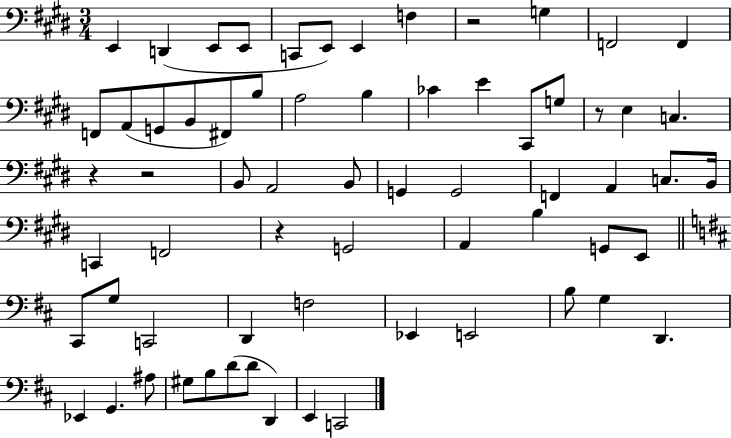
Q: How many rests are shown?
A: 5